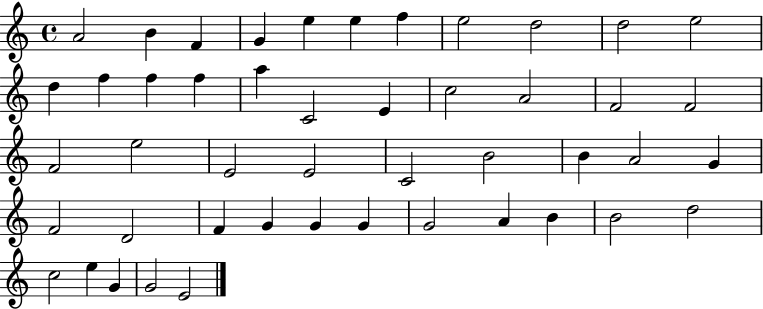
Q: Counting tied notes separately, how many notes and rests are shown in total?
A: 47